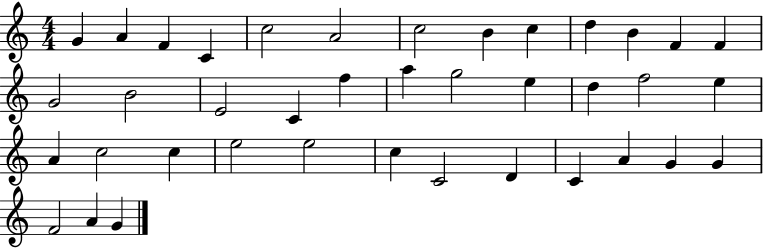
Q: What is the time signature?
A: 4/4